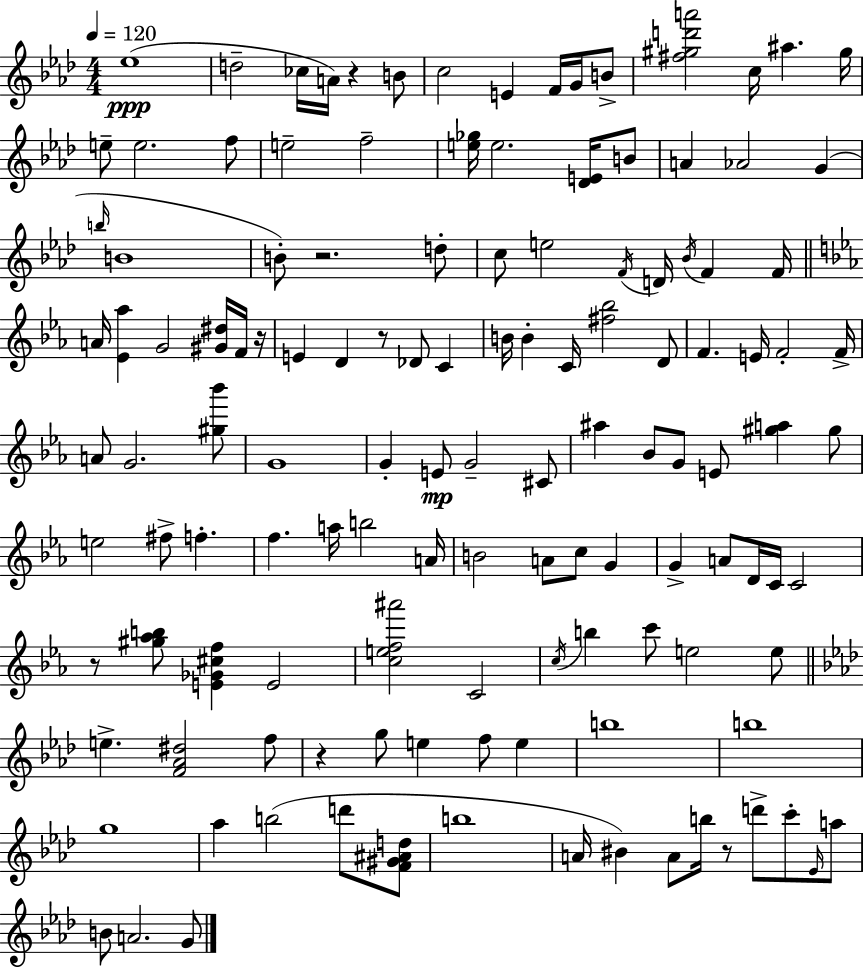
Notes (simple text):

Eb5/w D5/h Cb5/s A4/s R/q B4/e C5/h E4/q F4/s G4/s B4/e [F#5,G#5,D6,A6]/h C5/s A#5/q. G#5/s E5/e E5/h. F5/e E5/h F5/h [E5,Gb5]/s E5/h. [Db4,E4]/s B4/e A4/q Ab4/h G4/q {B5/s} B4/w B4/e R/h. D5/e C5/e E5/h {F4/s} D4/s {Bb4/s} F4/q F4/s A4/s [Eb4,Ab5]/q G4/h [G#4,D#5]/s F4/s R/s E4/q D4/q R/e Db4/e C4/q B4/s B4/q C4/s [F#5,Bb5]/h D4/e F4/q. E4/s F4/h F4/s A4/e G4/h. [G#5,Bb6]/e G4/w G4/q E4/e G4/h C#4/e A#5/q Bb4/e G4/e E4/e [G#5,A5]/q G#5/e E5/h F#5/e F5/q. F5/q. A5/s B5/h A4/s B4/h A4/e C5/e G4/q G4/q A4/e D4/s C4/s C4/h R/e [G#5,Ab5,B5]/e [E4,Gb4,C#5,F5]/q E4/h [C5,E5,F5,A#6]/h C4/h {C5/s} B5/q C6/e E5/h E5/e E5/q. [F4,Ab4,D#5]/h F5/e R/q G5/e E5/q F5/e E5/q B5/w B5/w G5/w Ab5/q B5/h D6/e [F4,G#4,A#4,D5]/e B5/w A4/s B#4/q A4/e B5/s R/e D6/e C6/e {Eb4/s} A5/e B4/e A4/h. G4/e